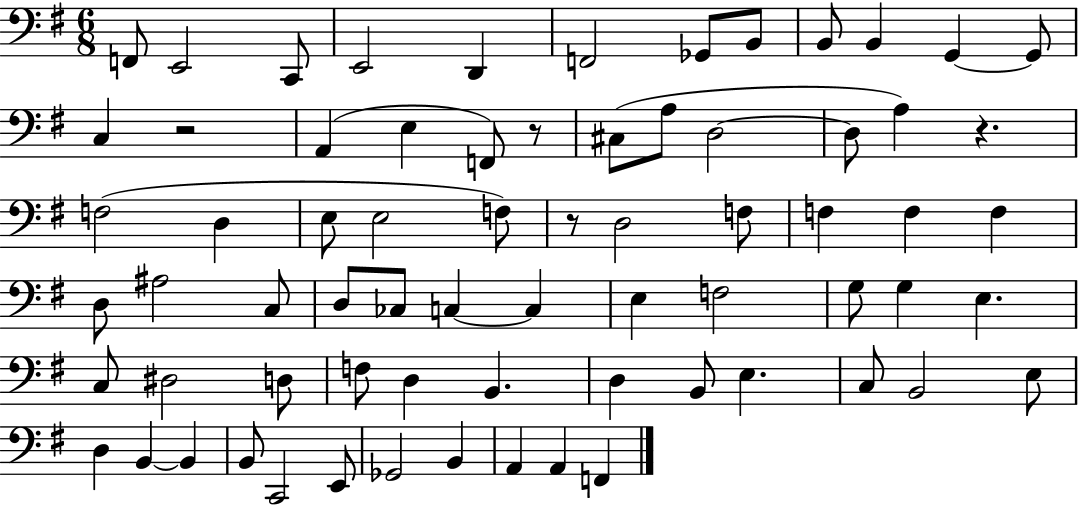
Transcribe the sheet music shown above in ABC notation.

X:1
T:
M:6/8
L:1/8
K:G clef=bass
=F,, E,,4 C,, | E,,4 D,,2 | =F,,4 _G,, B,, | B,, B,,2 G,,2- G,, |
C,2 z4 | (A,,2 E,2 =F,,) z | (^C, A, D,4- | D, A,2) z3 |
(=F,4 D,2 | E, E,4 =F,) | z D,4 =F, | =F,2 =F,2 =F,2 |
D, ^A,4 C, | D, _C, =C,2- =C,2 | E,2 =F,4 | G, G,2 E,3 |
C, ^D,4 =D, | =F, D,2 B,,3 | D,2 B,, E,3 | C, B,,4 E, |
D,2 B,,2- B,,2 | B,, C,,4 E,, | _G,,4 B,,2 | A,,2 A,,2 =F,,2 |]